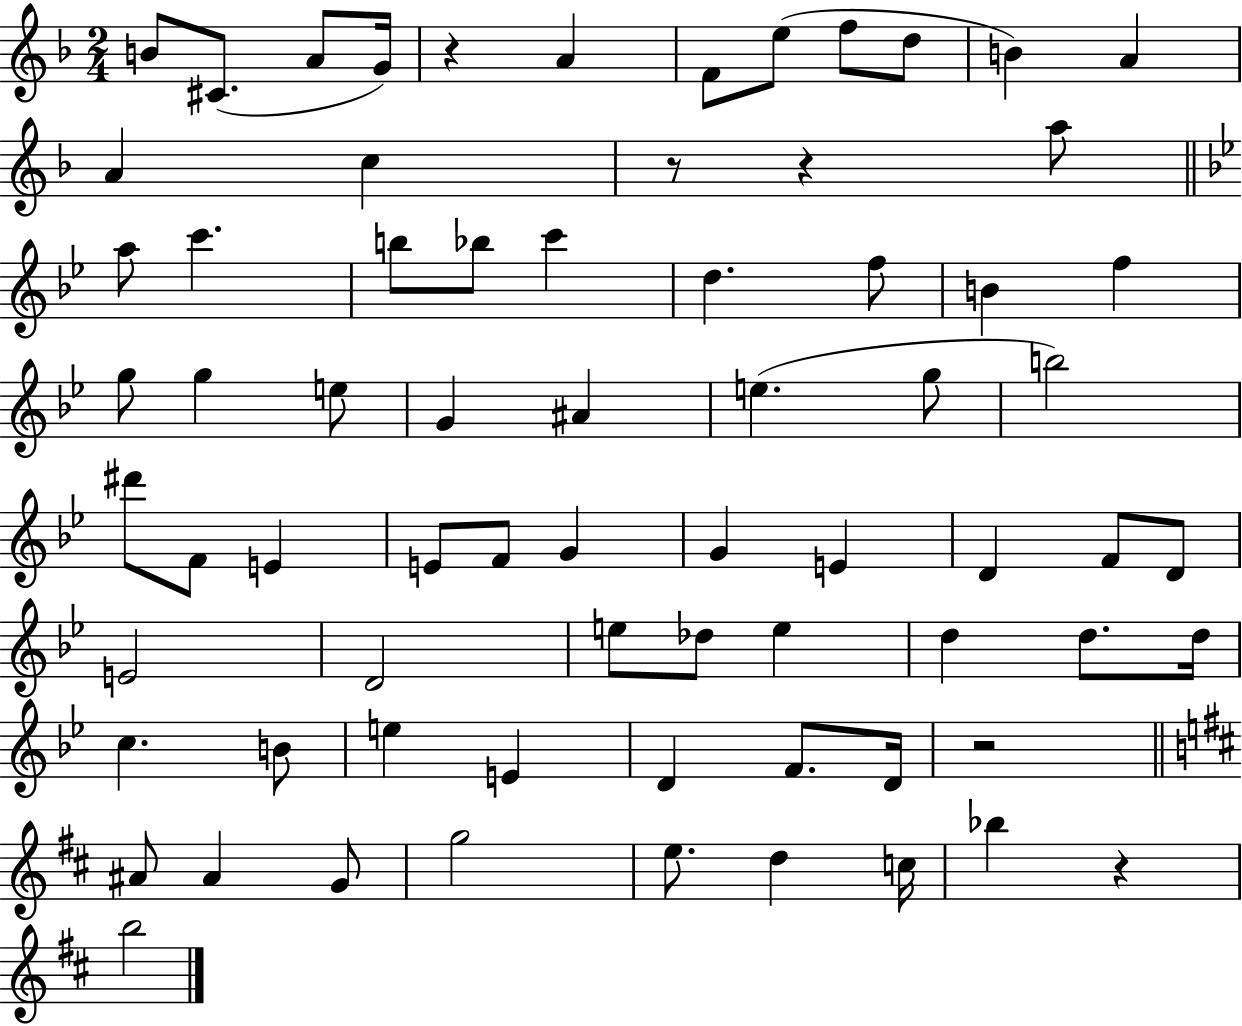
B4/e C#4/e. A4/e G4/s R/q A4/q F4/e E5/e F5/e D5/e B4/q A4/q A4/q C5/q R/e R/q A5/e A5/e C6/q. B5/e Bb5/e C6/q D5/q. F5/e B4/q F5/q G5/e G5/q E5/e G4/q A#4/q E5/q. G5/e B5/h D#6/e F4/e E4/q E4/e F4/e G4/q G4/q E4/q D4/q F4/e D4/e E4/h D4/h E5/e Db5/e E5/q D5/q D5/e. D5/s C5/q. B4/e E5/q E4/q D4/q F4/e. D4/s R/h A#4/e A#4/q G4/e G5/h E5/e. D5/q C5/s Bb5/q R/q B5/h